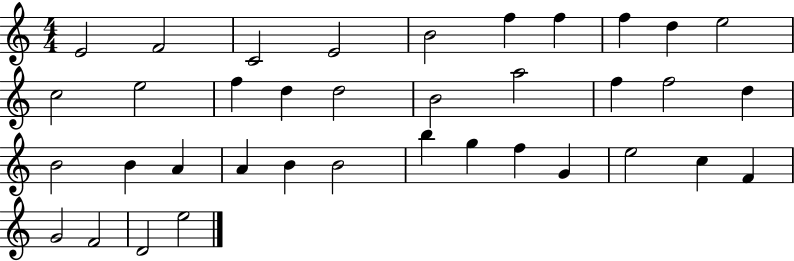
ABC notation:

X:1
T:
M:4/4
L:1/8
K:C
E4 F4 | C4 E4 | B4 f2 f2 | f2 d2 e4 |
c4 e4 | f2 d2 d4 | B4 a4 | f2 f4 d2 |
B4 B2 A2 | A2 B2 B4 | b2 g2 f2 G2 | e4 c2 F2 |
G4 F4 | D4 e4 |]